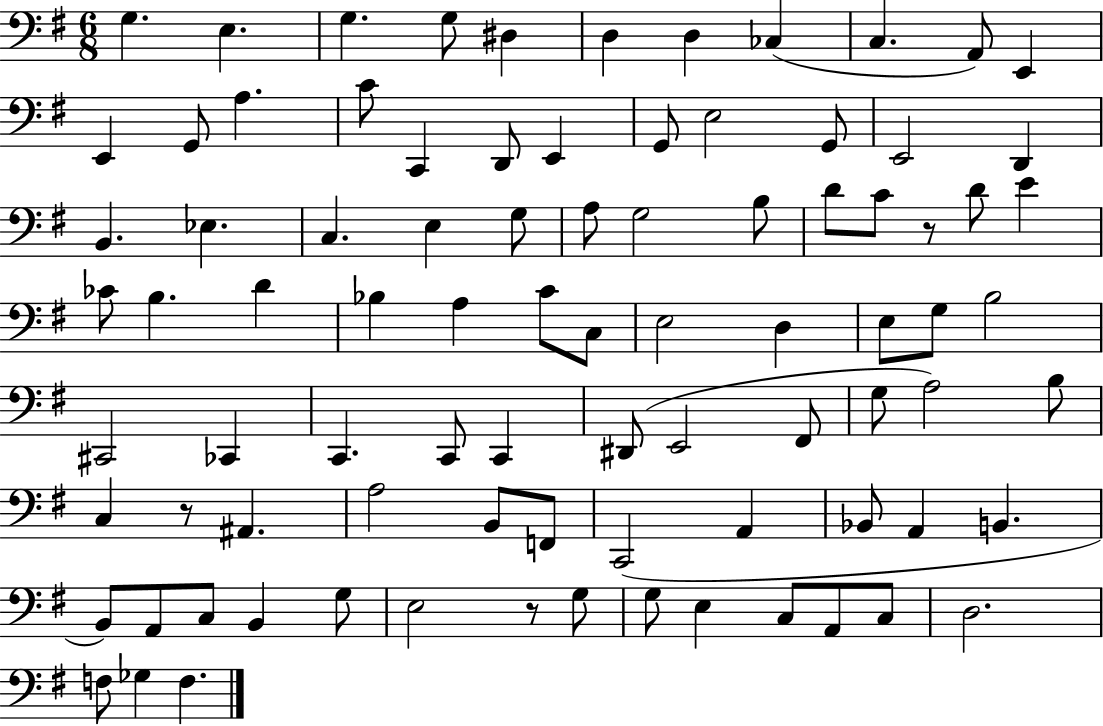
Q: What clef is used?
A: bass